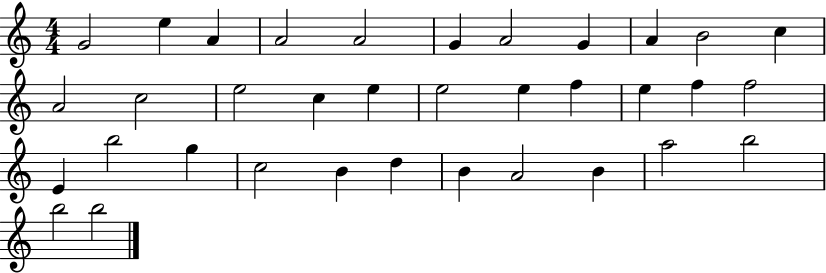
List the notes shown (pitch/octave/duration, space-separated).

G4/h E5/q A4/q A4/h A4/h G4/q A4/h G4/q A4/q B4/h C5/q A4/h C5/h E5/h C5/q E5/q E5/h E5/q F5/q E5/q F5/q F5/h E4/q B5/h G5/q C5/h B4/q D5/q B4/q A4/h B4/q A5/h B5/h B5/h B5/h